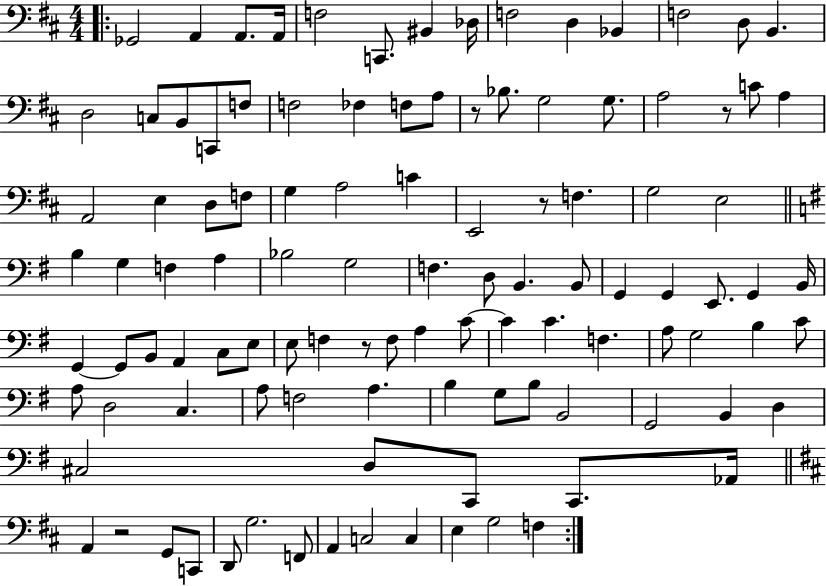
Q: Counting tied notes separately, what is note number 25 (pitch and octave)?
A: G3